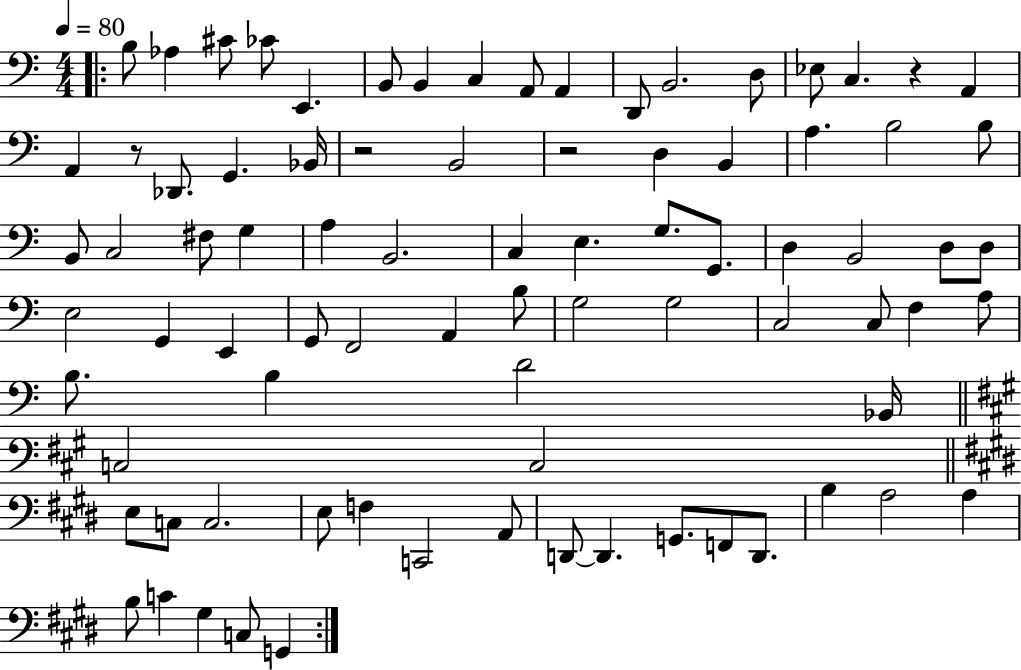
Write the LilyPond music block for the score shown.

{
  \clef bass
  \numericTimeSignature
  \time 4/4
  \key c \major
  \tempo 4 = 80
  \repeat volta 2 { \bar ".|:" b8 aes4 cis'8 ces'8 e,4. | b,8 b,4 c4 a,8 a,4 | d,8 b,2. d8 | ees8 c4. r4 a,4 | \break a,4 r8 des,8. g,4. bes,16 | r2 b,2 | r2 d4 b,4 | a4. b2 b8 | \break b,8 c2 fis8 g4 | a4 b,2. | c4 e4. g8. g,8. | d4 b,2 d8 d8 | \break e2 g,4 e,4 | g,8 f,2 a,4 b8 | g2 g2 | c2 c8 f4 a8 | \break b8. b4 d'2 bes,16 | \bar "||" \break \key a \major c2 c2 | \bar "||" \break \key e \major e8 c8 c2. | e8 f4 c,2 a,8 | d,8~ d,4. g,8. f,8 d,8. | b4 a2 a4 | \break b8 c'4 gis4 c8 g,4 | }
}